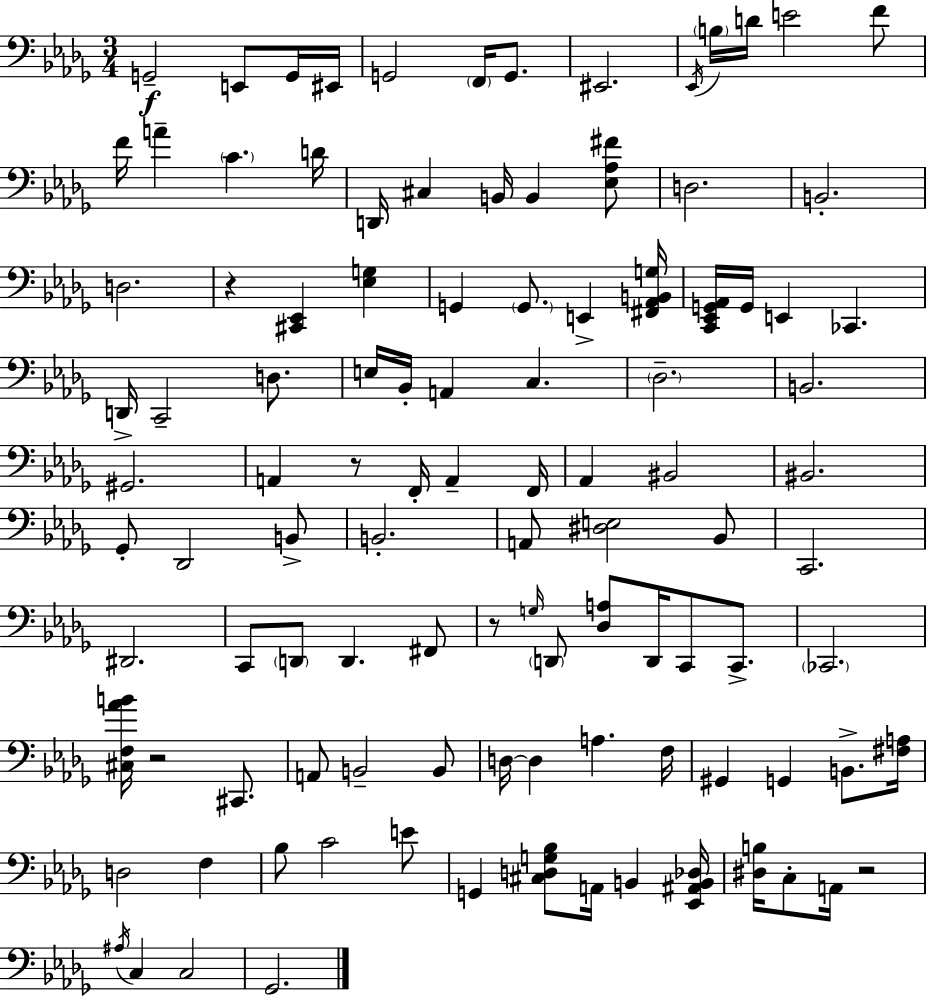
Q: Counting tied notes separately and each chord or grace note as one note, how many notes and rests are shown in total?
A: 107